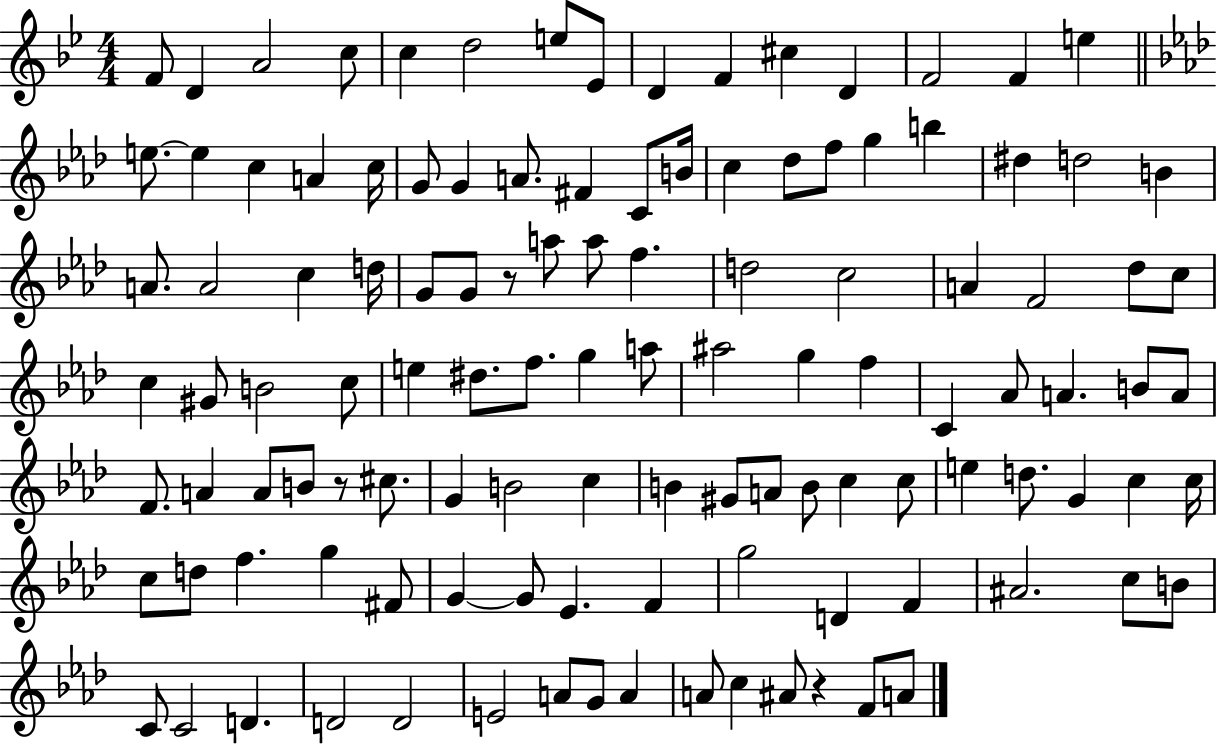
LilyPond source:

{
  \clef treble
  \numericTimeSignature
  \time 4/4
  \key bes \major
  f'8 d'4 a'2 c''8 | c''4 d''2 e''8 ees'8 | d'4 f'4 cis''4 d'4 | f'2 f'4 e''4 | \break \bar "||" \break \key aes \major e''8.~ e''4 c''4 a'4 c''16 | g'8 g'4 a'8. fis'4 c'8 b'16 | c''4 des''8 f''8 g''4 b''4 | dis''4 d''2 b'4 | \break a'8. a'2 c''4 d''16 | g'8 g'8 r8 a''8 a''8 f''4. | d''2 c''2 | a'4 f'2 des''8 c''8 | \break c''4 gis'8 b'2 c''8 | e''4 dis''8. f''8. g''4 a''8 | ais''2 g''4 f''4 | c'4 aes'8 a'4. b'8 a'8 | \break f'8. a'4 a'8 b'8 r8 cis''8. | g'4 b'2 c''4 | b'4 gis'8 a'8 b'8 c''4 c''8 | e''4 d''8. g'4 c''4 c''16 | \break c''8 d''8 f''4. g''4 fis'8 | g'4~ g'8 ees'4. f'4 | g''2 d'4 f'4 | ais'2. c''8 b'8 | \break c'8 c'2 d'4. | d'2 d'2 | e'2 a'8 g'8 a'4 | a'8 c''4 ais'8 r4 f'8 a'8 | \break \bar "|."
}